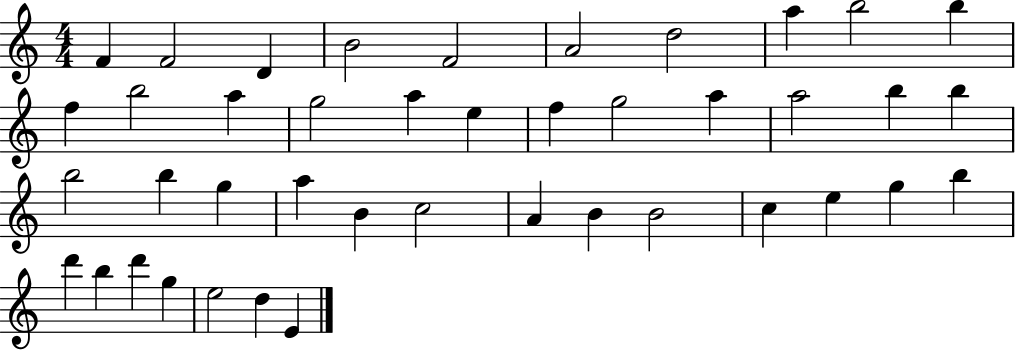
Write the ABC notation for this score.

X:1
T:
M:4/4
L:1/8
K:C
F2 F4 D2 | B4 F4 | A4 d4 | a2 b4 b2 |
f2 b4 a2 | g4 a2 e2 | f2 g4 a2 | a4 b2 b2 |
b4 b2 g2 | a2 B2 c4 | A2 B2 B4 | c2 e2 g2 b2 |
d'2 b2 d'2 g2 | e4 d2 E2 |]